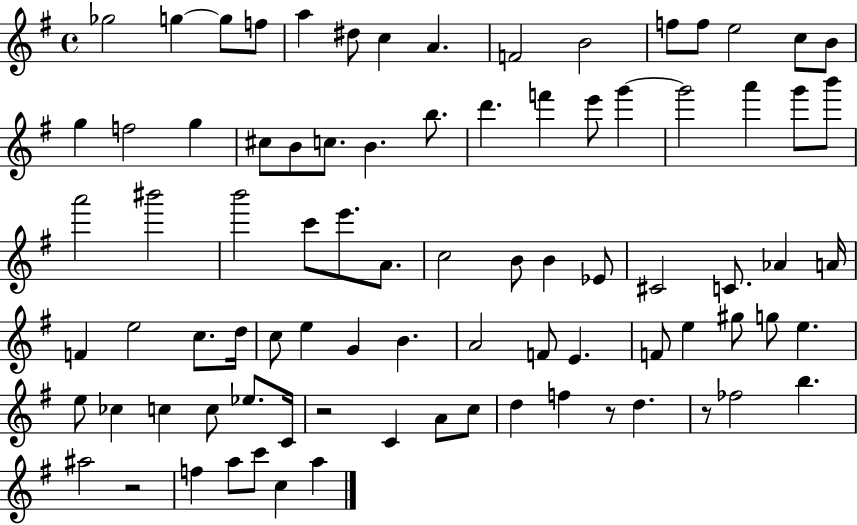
X:1
T:
M:C
L:1/8
K:G
_g4 =g2- =g =f | a2 ^d c2 A3 | =F4 B4 | =f =f e4 c B |
g2 =f4 g2 | ^c B =c3/2 B3 b3/2 | d'3 =f'2 e' g'2- | g'4 a'2 g' b' |
a'4 ^b'4 | b'4 c' e'3/2 A3/2 | c4 B B2 _E | ^C4 =C3/2 _A2 =A/2 |
=F2 e4 c3/2 d/2 | c e2 G2 B3 | A4 =F E3 | =F e2 ^g =g e3 |
e _c2 =c2 =c _e3/2 =C/2 | z4 C2 A c | d2 =f2 z d3 | z _f4 b3 |
^a4 z4 | =f2 a c' c2 a2 |]